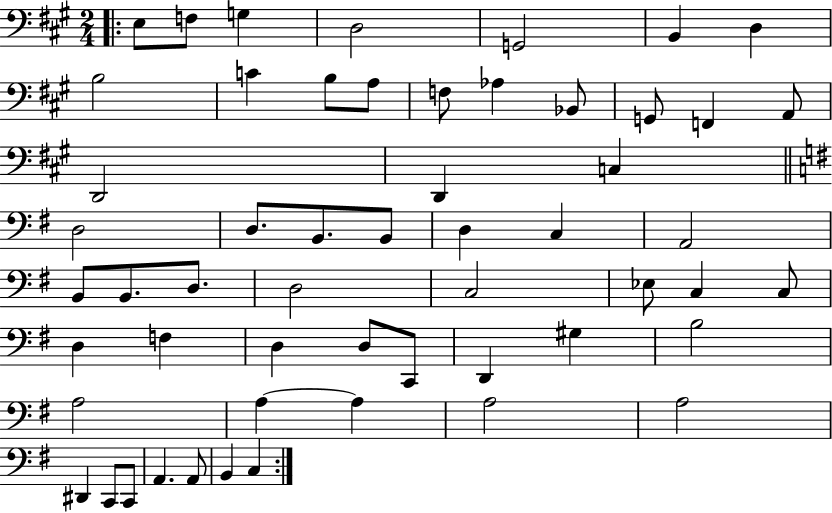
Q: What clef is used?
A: bass